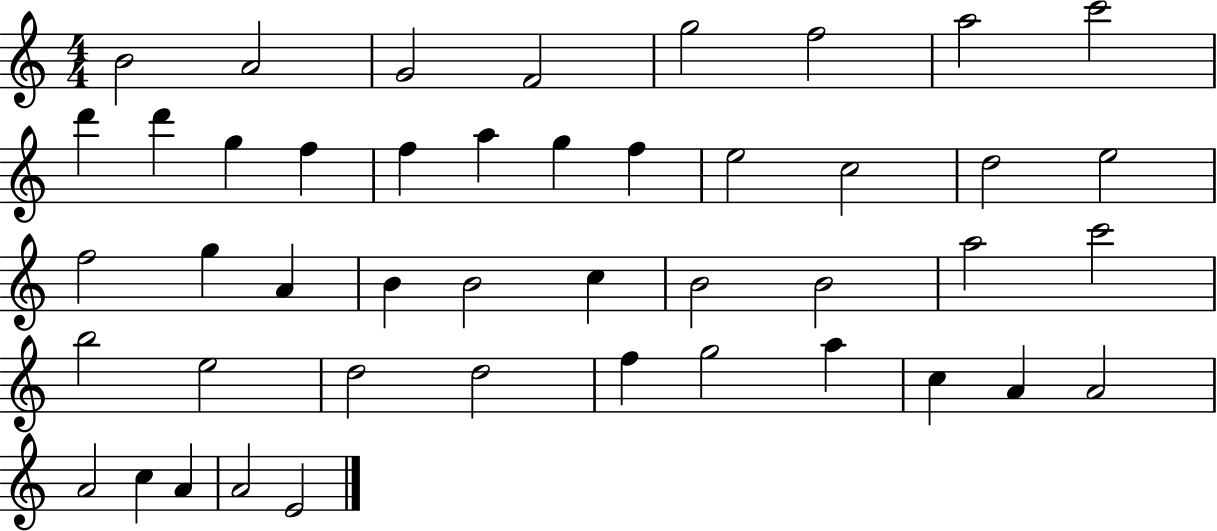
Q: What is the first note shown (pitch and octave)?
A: B4